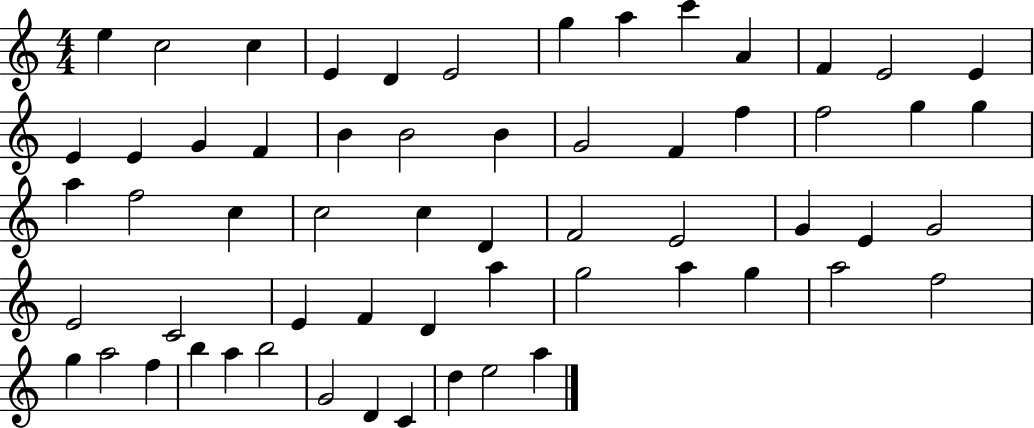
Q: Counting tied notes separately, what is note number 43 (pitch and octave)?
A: A5